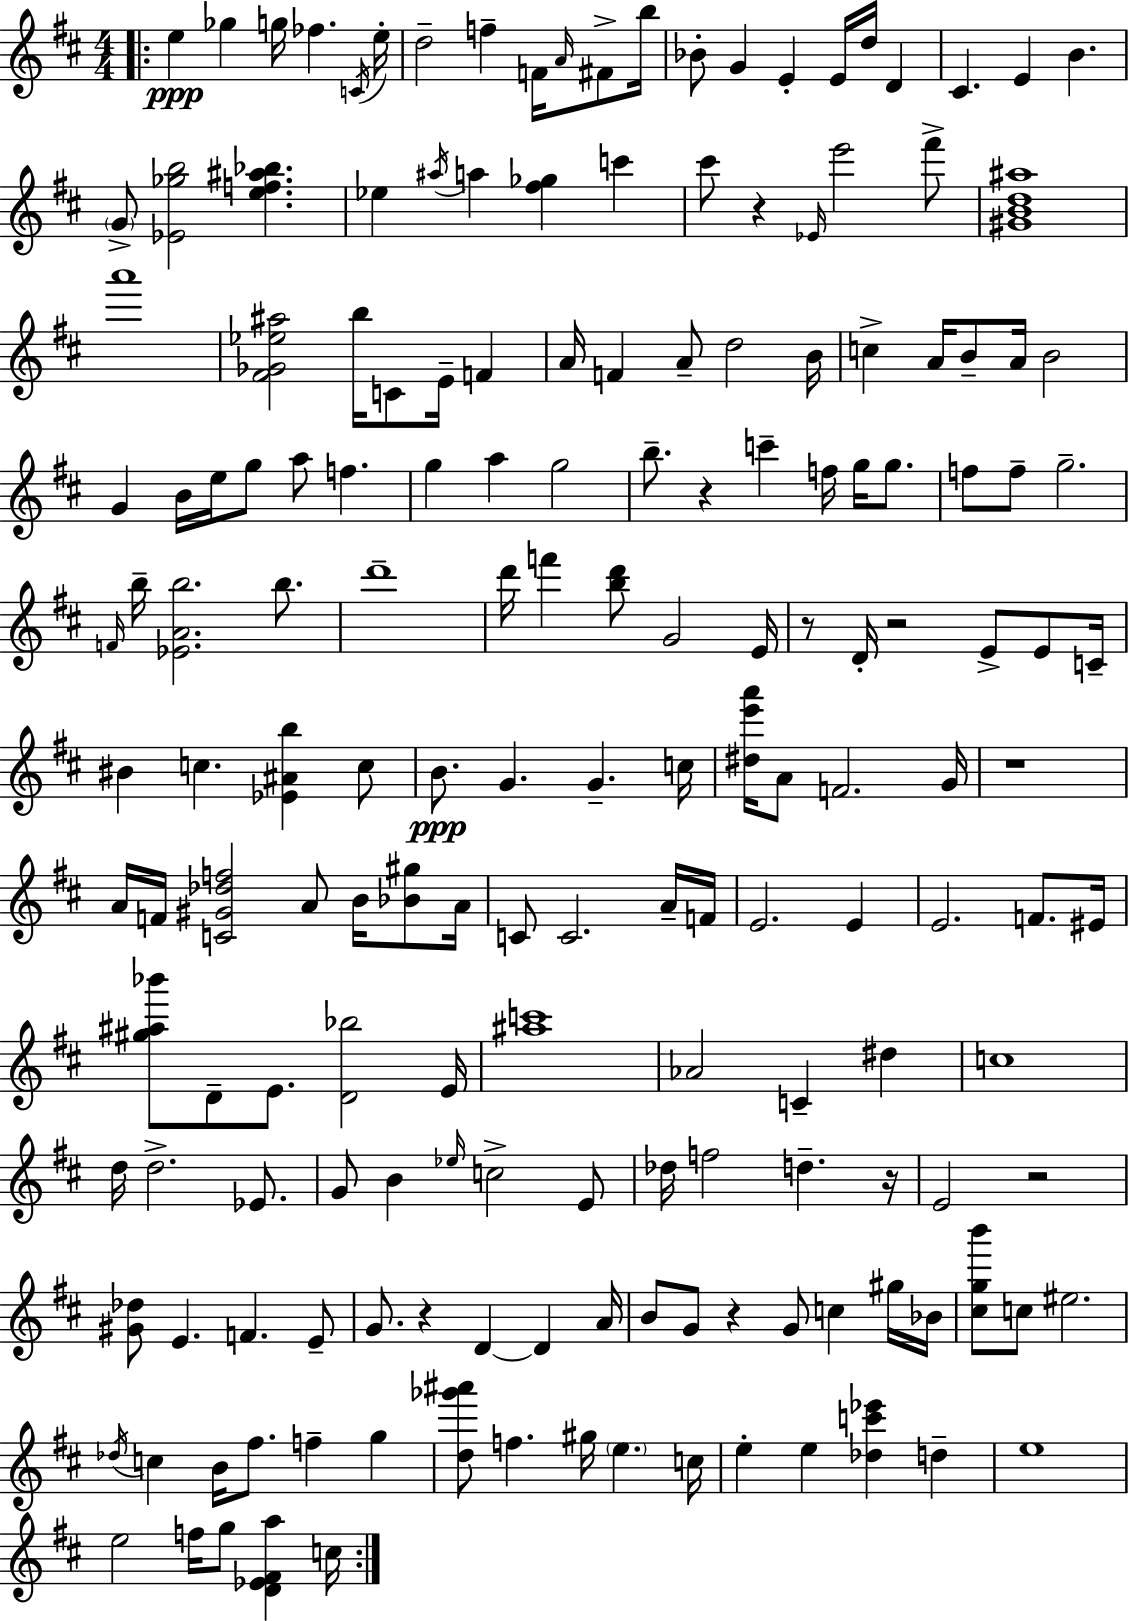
{
  \clef treble
  \numericTimeSignature
  \time 4/4
  \key d \major
  \repeat volta 2 { \bar ".|:" e''4\ppp ges''4 g''16 fes''4. \acciaccatura { c'16 } e''16-. | d''2-- f''4-- f'16 \grace { a'16 } fis'8-> b''16 | bes'8-. g'4 e'4-. e'16 d''16 d'4 | cis'4. e'4 b'4. | \break \parenthesize g'8-> <ees' ges'' b''>2 <e'' f'' ais'' bes''>4. | ees''4 \acciaccatura { ais''16 } a''4 <fis'' ges''>4 c'''4 | cis'''8 r4 \grace { ees'16 } e'''2 fis'''8-> | <gis' b' d'' ais''>1 | \break a'''1 | <fis' ges' ees'' ais''>2 b''16 c'8 e'16-- f'4 | a'16 f'4 a'8-- d''2 b'16 | c''4-> a'16 b'8-- a'16 b'2 | \break g'4 b'16 e''16 g''8 a''8 f''4. | g''4 a''4 g''2 | b''8.-- r4 c'''4-- f''16 g''16 g''8. | f''8 f''8-- g''2.-- | \break \grace { f'16 } b''16-- <ees' a' b''>2. b''8. | d'''1-- | d'''16 f'''4 <b'' d'''>8 g'2 e'16 | r8 d'16-. r2 e'8-> e'8 c'16-- | \break bis'4 c''4. <ees' ais' b''>4 c''8 | b'8.\ppp g'4. g'4.-- c''16 | <dis'' e''' a'''>16 a'8 f'2. g'16 | r1 | \break a'16 f'16 <c' gis' des'' f''>2 a'8 b'16 <bes' gis''>8 a'16 | c'8 c'2. a'16-- f'16 | e'2. e'4 | e'2. f'8. eis'16 | \break <gis'' ais'' bes'''>8 d'8-- e'8. <d' bes''>2 e'16 | <ais'' c'''>1 | aes'2 c'4-- dis''4 | c''1 | \break d''16 d''2.-> ees'8. | g'8 b'4 \grace { ees''16 } c''2-> e'8 | des''16 f''2 d''4.-- r16 | e'2 r2 | \break <gis' des''>8 e'4. f'4. e'8-- | g'8. r4 d'4~ d'4 a'16 | b'8 g'8 r4 g'8 c''4 gis''16 bes'16 | <cis'' g'' b'''>8 c''8 eis''2. | \break \acciaccatura { des''16 } c''4 b'16 fis''8. f''4-- g''4 | <d'' ges''' ais'''>8 f''4. gis''16 \parenthesize e''4. c''16 | e''4-. e''4 <des'' c''' ees'''>4 d''4-- | e''1 | \break e''2 f''16 g''8 <d' ees' fis' a''>4 c''16 | }
}